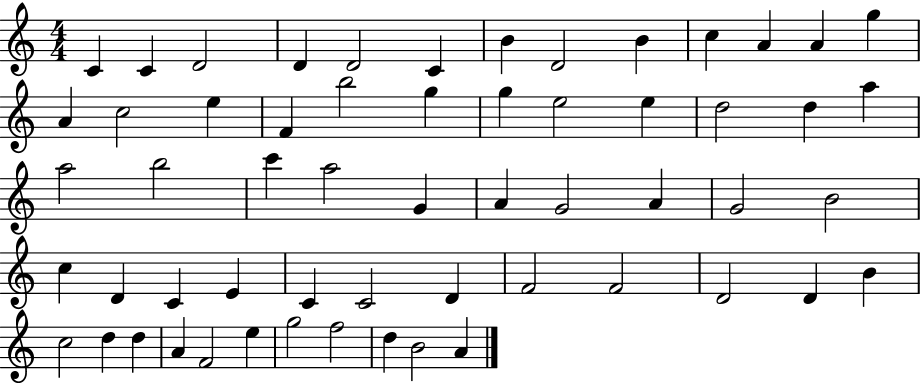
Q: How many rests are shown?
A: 0